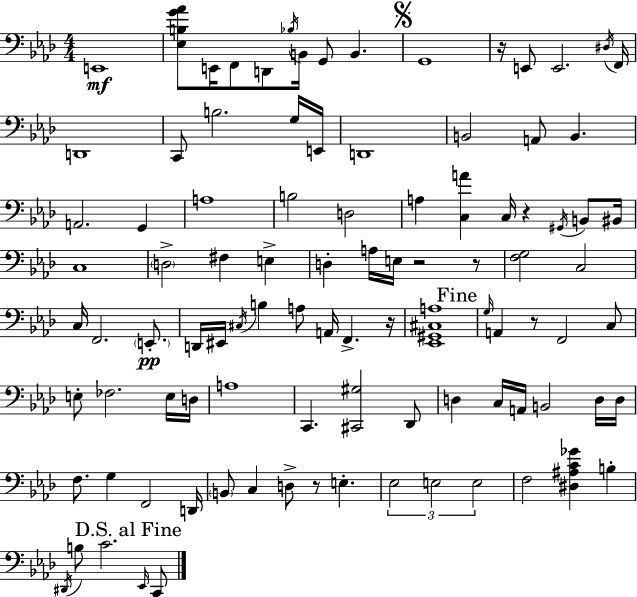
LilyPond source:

{
  \clef bass
  \numericTimeSignature
  \time 4/4
  \key aes \major
  e,1\mf | <ees b g' aes'>8 e,16 f,8 d,8 \acciaccatura { bes16 } b,16 g,8 b,4. | \mark \markup { \musicglyph "scripts.segno" } g,1 | r16 e,8 e,2. \acciaccatura { dis16 } f,16 | \break d,1 | c,8 b2. g16 e,16 | d,1 | b,2 a,8 b,4. | \break a,2. g,4 | a1 | b2 d2 | a4 <c a'>4 c16 r4 \acciaccatura { gis,16 } b,8 bis,16 | \break c1 | \parenthesize d2-> fis4 e4-> | d4-. a16 e16 r2 r8 | <f g>2 c2 | \break c16 f,2. \parenthesize e,8.-.\pp | d,16 eis,16 \acciaccatura { cis16 } b4 a8 a,16 f,4.-> r16 | <ees, gis, cis a>1 | \once \override Score.RehearsalMark.break-visibility = #begin-of-line-invisible \once \override Score.RehearsalMark.self-alignment-X = #RIGHT \mark "Fine" \grace { g16 } a,4 r8 f,2 c8 | \break e8-. fes2. e16 d16 | a1 | c,4. <cis, gis>2 des,8 | d4 c16 a,16 b,2 d16 d16 | \break f8. g4 f,2 d,16 | \parenthesize b,8 c4 d8-> r8 e4.-. | \tuplet 3/2 { ees2 e2 e2 } | f2 <dis ais c' ges'>4 b4-. | \break \acciaccatura { dis,16 } b8 c'2. \grace { ees,16 } c,8 | \once \override Score.RehearsalMark.break-visibility = #begin-of-line-invisible \once \override Score.RehearsalMark.self-alignment-X = #RIGHT \mark "D.S. al Fine" \bar "|."
}